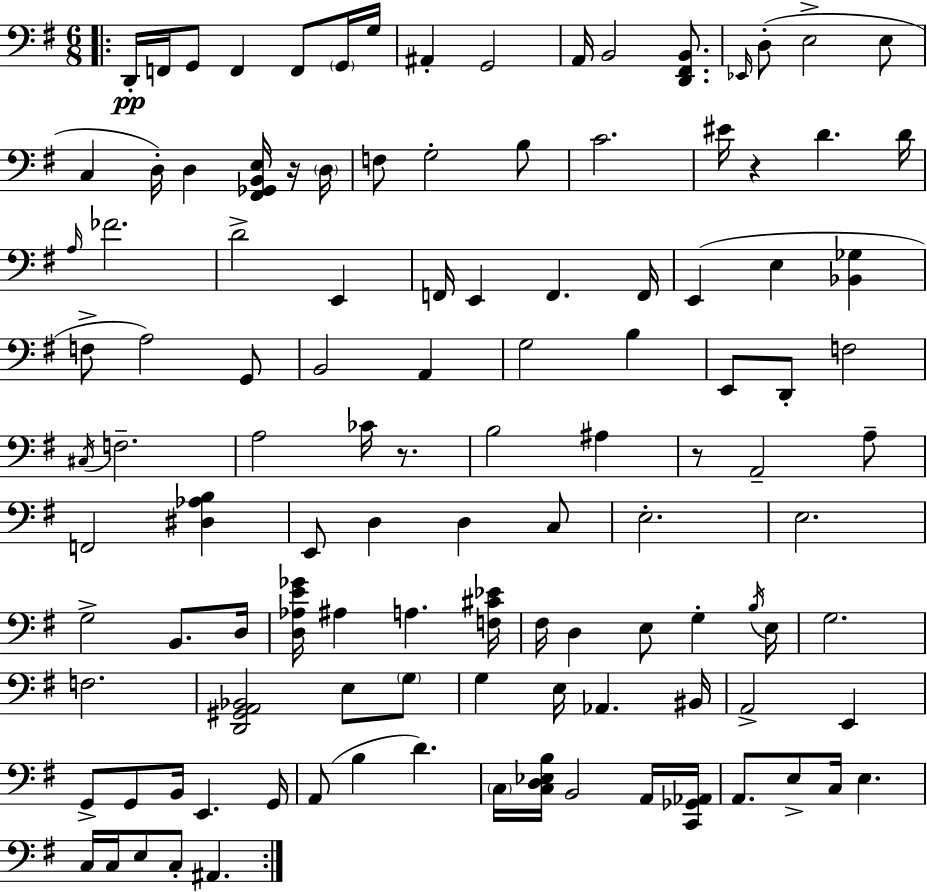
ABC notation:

X:1
T:
M:6/8
L:1/8
K:Em clef=bass
|: !pp!.D,,/2 =F,,/2 G,, =F,,2 =F,, G,,/2 G,/2 | .^A,,2 G,,4 | A,,/2 B,,4 [D,,F,,B,,]3/2 | {_E,,/2} (.D, !accent!=E,4 =E, |
C,2 .D,/2) D,2 [F,,_G,,B,,E,]/2 z/2 D,/2 | =F, .G,4 B, | C6 | ^E/2 z2 D3 D/2 |
{A,/2} _F6 | !accent!D4 E,,2 | =F,,/2 E,,2 =F,,3 =F,,/2 | (E,,2 E,2 [_B,,_G,]2 |
!accent!=F, A,4) G,, | B,,4 A,,2 | G,4 B,2 | E,, .D,, =F,4 |
{/^C,/2} !tenuto!=F,6 | A,4 _C/2 z3/2 | B,4 ^A,2 | z !tenuto!A,,4 !tenuto!A, |
=F,,4 [^D,_A,B,]2 | E,, D,2 D,2 C, | .E,6 | E,6 |
!accent!G,4 B,,3/2 D,/2 | [D,_A,E_G]/2 ^A,2 =A,3 [=F,^C_E]/2 | F,/2 D,2 E, .G,2 {/B,/2} E,/2 | G,6 |
=F,6 | [D,,^G,,A,,_B,,]4 E, =G, | G,2 E,/2 _A,,3 ^B,,/2 | !accent!A,,4 E,,2 |
!accent!G,, G,, B,,/2 E,,3 G,,/2 | (A,, B,2 D3) | C,/2 [C,D,_E,B,]/2 B,,4 A,,/2 [C,,_G,,_A,,]/2 | A,,3/2 !accent!E, C,/2 E,3 |
C,/2 C,/2 E, .C, ^A,,3 :|